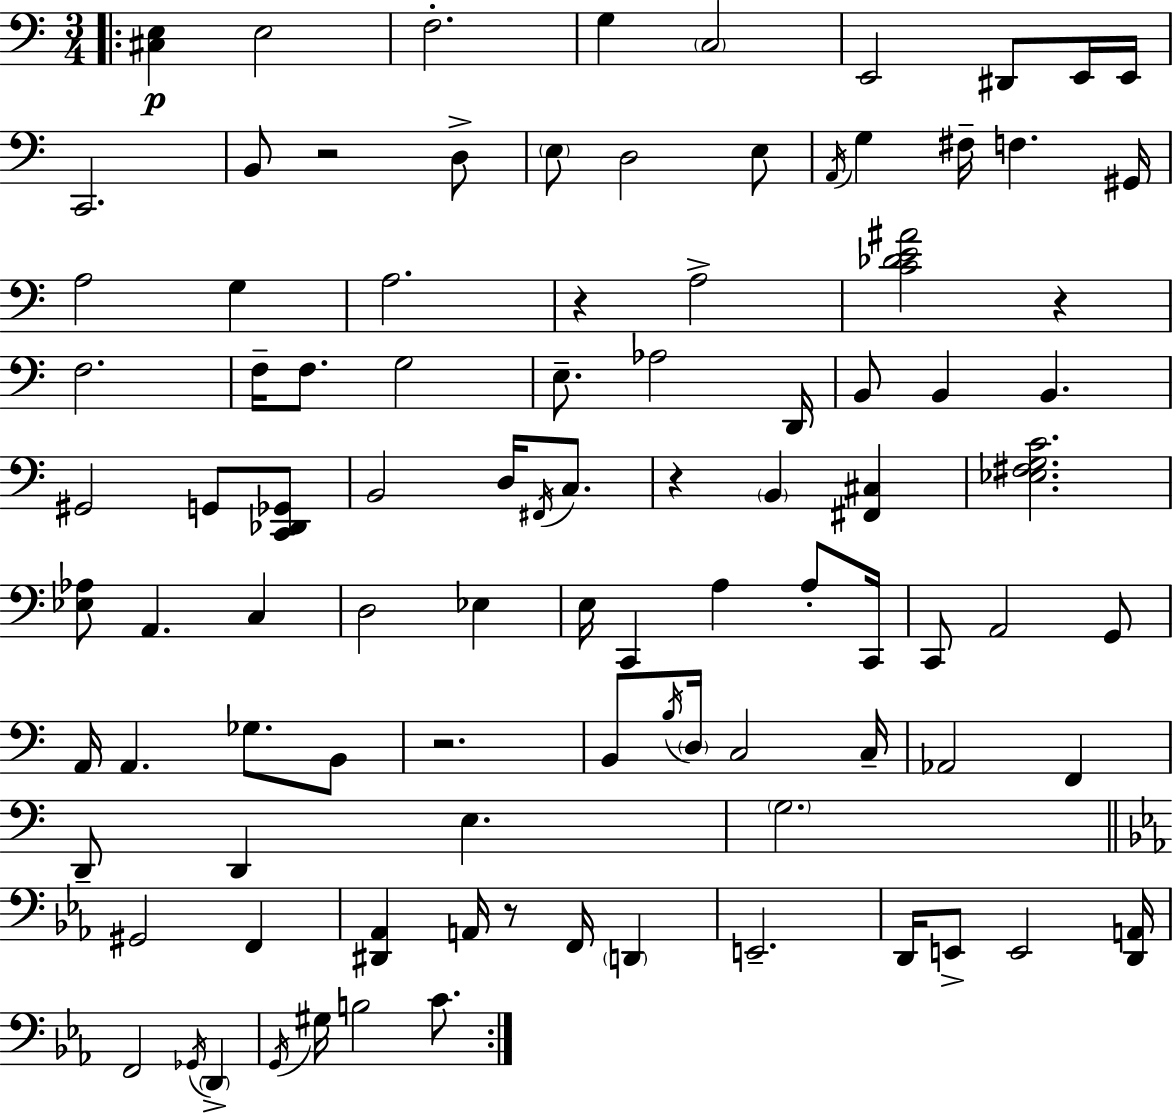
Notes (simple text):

[C#3,E3]/q E3/h F3/h. G3/q C3/h E2/h D#2/e E2/s E2/s C2/h. B2/e R/h D3/e E3/e D3/h E3/e {A2/s} G3/q F#3/s F3/q. G#2/s A3/h G3/q A3/h. R/q A3/h [C4,Db4,E4,A#4]/h R/q F3/h. F3/s F3/e. G3/h E3/e. Ab3/h D2/s B2/e B2/q B2/q. G#2/h G2/e [C2,Db2,Gb2]/e B2/h D3/s {F#2/s} C3/e. R/q B2/q [F#2,C#3]/q [Eb3,F#3,G3,C4]/h. [Eb3,Ab3]/e A2/q. C3/q D3/h Eb3/q E3/s C2/q A3/q A3/e C2/s C2/e A2/h G2/e A2/s A2/q. Gb3/e. B2/e R/h. B2/e {B3/s} D3/s C3/h C3/s Ab2/h F2/q D2/e D2/q E3/q. G3/h. G#2/h F2/q [D#2,Ab2]/q A2/s R/e F2/s D2/q E2/h. D2/s E2/e E2/h [D2,A2]/s F2/h {Gb2/s} D2/q {G2/s} G#3/s B3/h C4/e.